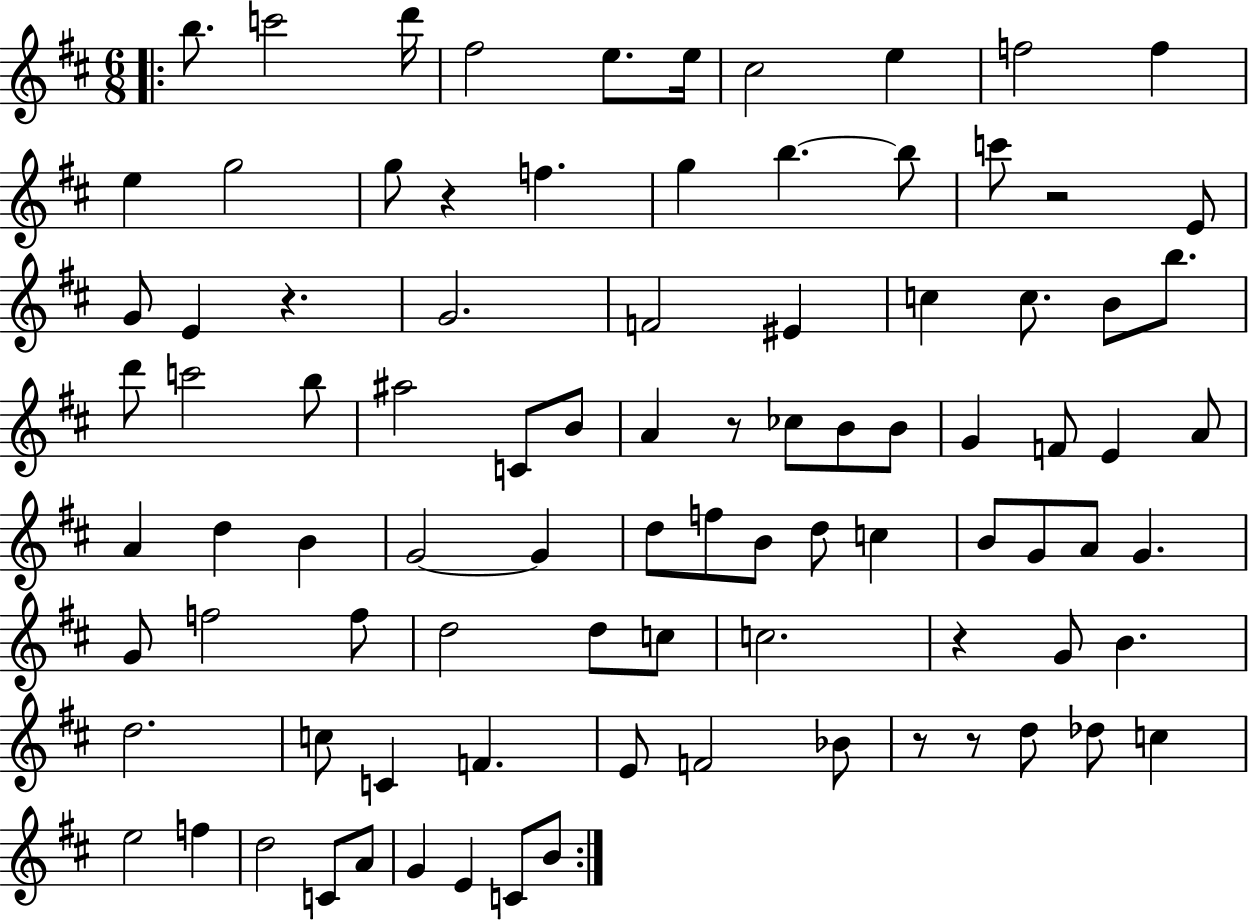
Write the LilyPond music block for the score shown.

{
  \clef treble
  \numericTimeSignature
  \time 6/8
  \key d \major
  \repeat volta 2 { \bar ".|:" b''8. c'''2 d'''16 | fis''2 e''8. e''16 | cis''2 e''4 | f''2 f''4 | \break e''4 g''2 | g''8 r4 f''4. | g''4 b''4.~ b''8 | c'''8 r2 e'8 | \break g'8 e'4 r4. | g'2. | f'2 eis'4 | c''4 c''8. b'8 b''8. | \break d'''8 c'''2 b''8 | ais''2 c'8 b'8 | a'4 r8 ces''8 b'8 b'8 | g'4 f'8 e'4 a'8 | \break a'4 d''4 b'4 | g'2~ g'4 | d''8 f''8 b'8 d''8 c''4 | b'8 g'8 a'8 g'4. | \break g'8 f''2 f''8 | d''2 d''8 c''8 | c''2. | r4 g'8 b'4. | \break d''2. | c''8 c'4 f'4. | e'8 f'2 bes'8 | r8 r8 d''8 des''8 c''4 | \break e''2 f''4 | d''2 c'8 a'8 | g'4 e'4 c'8 b'8 | }
}